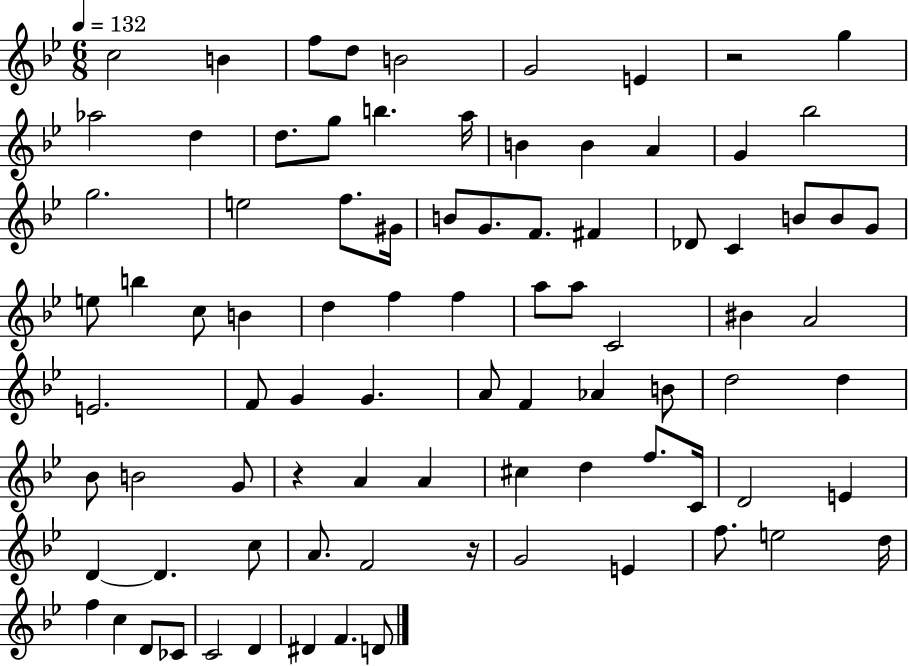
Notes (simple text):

C5/h B4/q F5/e D5/e B4/h G4/h E4/q R/h G5/q Ab5/h D5/q D5/e. G5/e B5/q. A5/s B4/q B4/q A4/q G4/q Bb5/h G5/h. E5/h F5/e. G#4/s B4/e G4/e. F4/e. F#4/q Db4/e C4/q B4/e B4/e G4/e E5/e B5/q C5/e B4/q D5/q F5/q F5/q A5/e A5/e C4/h B#4/q A4/h E4/h. F4/e G4/q G4/q. A4/e F4/q Ab4/q B4/e D5/h D5/q Bb4/e B4/h G4/e R/q A4/q A4/q C#5/q D5/q F5/e. C4/s D4/h E4/q D4/q D4/q. C5/e A4/e. F4/h R/s G4/h E4/q F5/e. E5/h D5/s F5/q C5/q D4/e Cb4/e C4/h D4/q D#4/q F4/q. D4/e